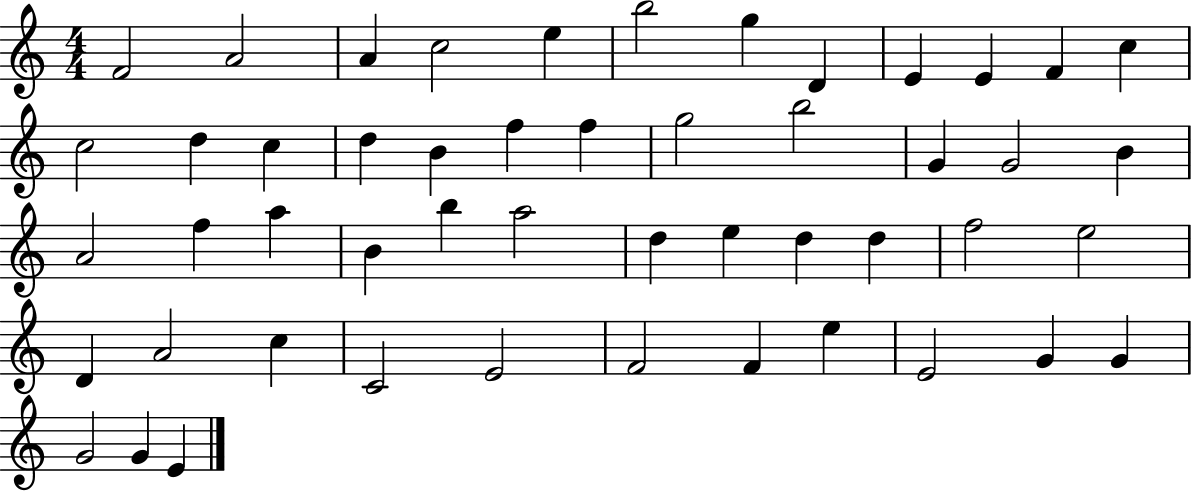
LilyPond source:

{
  \clef treble
  \numericTimeSignature
  \time 4/4
  \key c \major
  f'2 a'2 | a'4 c''2 e''4 | b''2 g''4 d'4 | e'4 e'4 f'4 c''4 | \break c''2 d''4 c''4 | d''4 b'4 f''4 f''4 | g''2 b''2 | g'4 g'2 b'4 | \break a'2 f''4 a''4 | b'4 b''4 a''2 | d''4 e''4 d''4 d''4 | f''2 e''2 | \break d'4 a'2 c''4 | c'2 e'2 | f'2 f'4 e''4 | e'2 g'4 g'4 | \break g'2 g'4 e'4 | \bar "|."
}